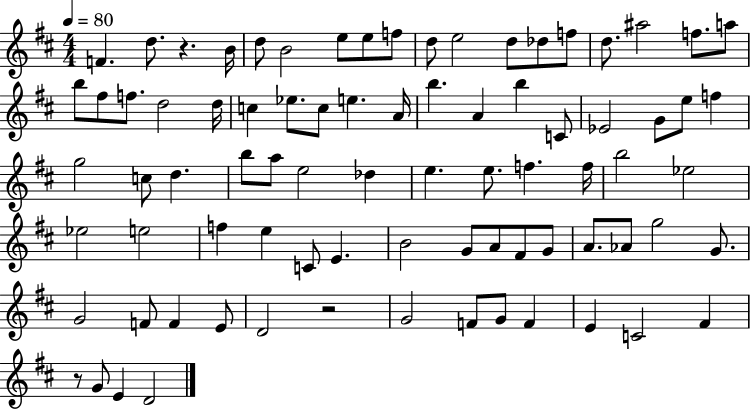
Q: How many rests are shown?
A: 3